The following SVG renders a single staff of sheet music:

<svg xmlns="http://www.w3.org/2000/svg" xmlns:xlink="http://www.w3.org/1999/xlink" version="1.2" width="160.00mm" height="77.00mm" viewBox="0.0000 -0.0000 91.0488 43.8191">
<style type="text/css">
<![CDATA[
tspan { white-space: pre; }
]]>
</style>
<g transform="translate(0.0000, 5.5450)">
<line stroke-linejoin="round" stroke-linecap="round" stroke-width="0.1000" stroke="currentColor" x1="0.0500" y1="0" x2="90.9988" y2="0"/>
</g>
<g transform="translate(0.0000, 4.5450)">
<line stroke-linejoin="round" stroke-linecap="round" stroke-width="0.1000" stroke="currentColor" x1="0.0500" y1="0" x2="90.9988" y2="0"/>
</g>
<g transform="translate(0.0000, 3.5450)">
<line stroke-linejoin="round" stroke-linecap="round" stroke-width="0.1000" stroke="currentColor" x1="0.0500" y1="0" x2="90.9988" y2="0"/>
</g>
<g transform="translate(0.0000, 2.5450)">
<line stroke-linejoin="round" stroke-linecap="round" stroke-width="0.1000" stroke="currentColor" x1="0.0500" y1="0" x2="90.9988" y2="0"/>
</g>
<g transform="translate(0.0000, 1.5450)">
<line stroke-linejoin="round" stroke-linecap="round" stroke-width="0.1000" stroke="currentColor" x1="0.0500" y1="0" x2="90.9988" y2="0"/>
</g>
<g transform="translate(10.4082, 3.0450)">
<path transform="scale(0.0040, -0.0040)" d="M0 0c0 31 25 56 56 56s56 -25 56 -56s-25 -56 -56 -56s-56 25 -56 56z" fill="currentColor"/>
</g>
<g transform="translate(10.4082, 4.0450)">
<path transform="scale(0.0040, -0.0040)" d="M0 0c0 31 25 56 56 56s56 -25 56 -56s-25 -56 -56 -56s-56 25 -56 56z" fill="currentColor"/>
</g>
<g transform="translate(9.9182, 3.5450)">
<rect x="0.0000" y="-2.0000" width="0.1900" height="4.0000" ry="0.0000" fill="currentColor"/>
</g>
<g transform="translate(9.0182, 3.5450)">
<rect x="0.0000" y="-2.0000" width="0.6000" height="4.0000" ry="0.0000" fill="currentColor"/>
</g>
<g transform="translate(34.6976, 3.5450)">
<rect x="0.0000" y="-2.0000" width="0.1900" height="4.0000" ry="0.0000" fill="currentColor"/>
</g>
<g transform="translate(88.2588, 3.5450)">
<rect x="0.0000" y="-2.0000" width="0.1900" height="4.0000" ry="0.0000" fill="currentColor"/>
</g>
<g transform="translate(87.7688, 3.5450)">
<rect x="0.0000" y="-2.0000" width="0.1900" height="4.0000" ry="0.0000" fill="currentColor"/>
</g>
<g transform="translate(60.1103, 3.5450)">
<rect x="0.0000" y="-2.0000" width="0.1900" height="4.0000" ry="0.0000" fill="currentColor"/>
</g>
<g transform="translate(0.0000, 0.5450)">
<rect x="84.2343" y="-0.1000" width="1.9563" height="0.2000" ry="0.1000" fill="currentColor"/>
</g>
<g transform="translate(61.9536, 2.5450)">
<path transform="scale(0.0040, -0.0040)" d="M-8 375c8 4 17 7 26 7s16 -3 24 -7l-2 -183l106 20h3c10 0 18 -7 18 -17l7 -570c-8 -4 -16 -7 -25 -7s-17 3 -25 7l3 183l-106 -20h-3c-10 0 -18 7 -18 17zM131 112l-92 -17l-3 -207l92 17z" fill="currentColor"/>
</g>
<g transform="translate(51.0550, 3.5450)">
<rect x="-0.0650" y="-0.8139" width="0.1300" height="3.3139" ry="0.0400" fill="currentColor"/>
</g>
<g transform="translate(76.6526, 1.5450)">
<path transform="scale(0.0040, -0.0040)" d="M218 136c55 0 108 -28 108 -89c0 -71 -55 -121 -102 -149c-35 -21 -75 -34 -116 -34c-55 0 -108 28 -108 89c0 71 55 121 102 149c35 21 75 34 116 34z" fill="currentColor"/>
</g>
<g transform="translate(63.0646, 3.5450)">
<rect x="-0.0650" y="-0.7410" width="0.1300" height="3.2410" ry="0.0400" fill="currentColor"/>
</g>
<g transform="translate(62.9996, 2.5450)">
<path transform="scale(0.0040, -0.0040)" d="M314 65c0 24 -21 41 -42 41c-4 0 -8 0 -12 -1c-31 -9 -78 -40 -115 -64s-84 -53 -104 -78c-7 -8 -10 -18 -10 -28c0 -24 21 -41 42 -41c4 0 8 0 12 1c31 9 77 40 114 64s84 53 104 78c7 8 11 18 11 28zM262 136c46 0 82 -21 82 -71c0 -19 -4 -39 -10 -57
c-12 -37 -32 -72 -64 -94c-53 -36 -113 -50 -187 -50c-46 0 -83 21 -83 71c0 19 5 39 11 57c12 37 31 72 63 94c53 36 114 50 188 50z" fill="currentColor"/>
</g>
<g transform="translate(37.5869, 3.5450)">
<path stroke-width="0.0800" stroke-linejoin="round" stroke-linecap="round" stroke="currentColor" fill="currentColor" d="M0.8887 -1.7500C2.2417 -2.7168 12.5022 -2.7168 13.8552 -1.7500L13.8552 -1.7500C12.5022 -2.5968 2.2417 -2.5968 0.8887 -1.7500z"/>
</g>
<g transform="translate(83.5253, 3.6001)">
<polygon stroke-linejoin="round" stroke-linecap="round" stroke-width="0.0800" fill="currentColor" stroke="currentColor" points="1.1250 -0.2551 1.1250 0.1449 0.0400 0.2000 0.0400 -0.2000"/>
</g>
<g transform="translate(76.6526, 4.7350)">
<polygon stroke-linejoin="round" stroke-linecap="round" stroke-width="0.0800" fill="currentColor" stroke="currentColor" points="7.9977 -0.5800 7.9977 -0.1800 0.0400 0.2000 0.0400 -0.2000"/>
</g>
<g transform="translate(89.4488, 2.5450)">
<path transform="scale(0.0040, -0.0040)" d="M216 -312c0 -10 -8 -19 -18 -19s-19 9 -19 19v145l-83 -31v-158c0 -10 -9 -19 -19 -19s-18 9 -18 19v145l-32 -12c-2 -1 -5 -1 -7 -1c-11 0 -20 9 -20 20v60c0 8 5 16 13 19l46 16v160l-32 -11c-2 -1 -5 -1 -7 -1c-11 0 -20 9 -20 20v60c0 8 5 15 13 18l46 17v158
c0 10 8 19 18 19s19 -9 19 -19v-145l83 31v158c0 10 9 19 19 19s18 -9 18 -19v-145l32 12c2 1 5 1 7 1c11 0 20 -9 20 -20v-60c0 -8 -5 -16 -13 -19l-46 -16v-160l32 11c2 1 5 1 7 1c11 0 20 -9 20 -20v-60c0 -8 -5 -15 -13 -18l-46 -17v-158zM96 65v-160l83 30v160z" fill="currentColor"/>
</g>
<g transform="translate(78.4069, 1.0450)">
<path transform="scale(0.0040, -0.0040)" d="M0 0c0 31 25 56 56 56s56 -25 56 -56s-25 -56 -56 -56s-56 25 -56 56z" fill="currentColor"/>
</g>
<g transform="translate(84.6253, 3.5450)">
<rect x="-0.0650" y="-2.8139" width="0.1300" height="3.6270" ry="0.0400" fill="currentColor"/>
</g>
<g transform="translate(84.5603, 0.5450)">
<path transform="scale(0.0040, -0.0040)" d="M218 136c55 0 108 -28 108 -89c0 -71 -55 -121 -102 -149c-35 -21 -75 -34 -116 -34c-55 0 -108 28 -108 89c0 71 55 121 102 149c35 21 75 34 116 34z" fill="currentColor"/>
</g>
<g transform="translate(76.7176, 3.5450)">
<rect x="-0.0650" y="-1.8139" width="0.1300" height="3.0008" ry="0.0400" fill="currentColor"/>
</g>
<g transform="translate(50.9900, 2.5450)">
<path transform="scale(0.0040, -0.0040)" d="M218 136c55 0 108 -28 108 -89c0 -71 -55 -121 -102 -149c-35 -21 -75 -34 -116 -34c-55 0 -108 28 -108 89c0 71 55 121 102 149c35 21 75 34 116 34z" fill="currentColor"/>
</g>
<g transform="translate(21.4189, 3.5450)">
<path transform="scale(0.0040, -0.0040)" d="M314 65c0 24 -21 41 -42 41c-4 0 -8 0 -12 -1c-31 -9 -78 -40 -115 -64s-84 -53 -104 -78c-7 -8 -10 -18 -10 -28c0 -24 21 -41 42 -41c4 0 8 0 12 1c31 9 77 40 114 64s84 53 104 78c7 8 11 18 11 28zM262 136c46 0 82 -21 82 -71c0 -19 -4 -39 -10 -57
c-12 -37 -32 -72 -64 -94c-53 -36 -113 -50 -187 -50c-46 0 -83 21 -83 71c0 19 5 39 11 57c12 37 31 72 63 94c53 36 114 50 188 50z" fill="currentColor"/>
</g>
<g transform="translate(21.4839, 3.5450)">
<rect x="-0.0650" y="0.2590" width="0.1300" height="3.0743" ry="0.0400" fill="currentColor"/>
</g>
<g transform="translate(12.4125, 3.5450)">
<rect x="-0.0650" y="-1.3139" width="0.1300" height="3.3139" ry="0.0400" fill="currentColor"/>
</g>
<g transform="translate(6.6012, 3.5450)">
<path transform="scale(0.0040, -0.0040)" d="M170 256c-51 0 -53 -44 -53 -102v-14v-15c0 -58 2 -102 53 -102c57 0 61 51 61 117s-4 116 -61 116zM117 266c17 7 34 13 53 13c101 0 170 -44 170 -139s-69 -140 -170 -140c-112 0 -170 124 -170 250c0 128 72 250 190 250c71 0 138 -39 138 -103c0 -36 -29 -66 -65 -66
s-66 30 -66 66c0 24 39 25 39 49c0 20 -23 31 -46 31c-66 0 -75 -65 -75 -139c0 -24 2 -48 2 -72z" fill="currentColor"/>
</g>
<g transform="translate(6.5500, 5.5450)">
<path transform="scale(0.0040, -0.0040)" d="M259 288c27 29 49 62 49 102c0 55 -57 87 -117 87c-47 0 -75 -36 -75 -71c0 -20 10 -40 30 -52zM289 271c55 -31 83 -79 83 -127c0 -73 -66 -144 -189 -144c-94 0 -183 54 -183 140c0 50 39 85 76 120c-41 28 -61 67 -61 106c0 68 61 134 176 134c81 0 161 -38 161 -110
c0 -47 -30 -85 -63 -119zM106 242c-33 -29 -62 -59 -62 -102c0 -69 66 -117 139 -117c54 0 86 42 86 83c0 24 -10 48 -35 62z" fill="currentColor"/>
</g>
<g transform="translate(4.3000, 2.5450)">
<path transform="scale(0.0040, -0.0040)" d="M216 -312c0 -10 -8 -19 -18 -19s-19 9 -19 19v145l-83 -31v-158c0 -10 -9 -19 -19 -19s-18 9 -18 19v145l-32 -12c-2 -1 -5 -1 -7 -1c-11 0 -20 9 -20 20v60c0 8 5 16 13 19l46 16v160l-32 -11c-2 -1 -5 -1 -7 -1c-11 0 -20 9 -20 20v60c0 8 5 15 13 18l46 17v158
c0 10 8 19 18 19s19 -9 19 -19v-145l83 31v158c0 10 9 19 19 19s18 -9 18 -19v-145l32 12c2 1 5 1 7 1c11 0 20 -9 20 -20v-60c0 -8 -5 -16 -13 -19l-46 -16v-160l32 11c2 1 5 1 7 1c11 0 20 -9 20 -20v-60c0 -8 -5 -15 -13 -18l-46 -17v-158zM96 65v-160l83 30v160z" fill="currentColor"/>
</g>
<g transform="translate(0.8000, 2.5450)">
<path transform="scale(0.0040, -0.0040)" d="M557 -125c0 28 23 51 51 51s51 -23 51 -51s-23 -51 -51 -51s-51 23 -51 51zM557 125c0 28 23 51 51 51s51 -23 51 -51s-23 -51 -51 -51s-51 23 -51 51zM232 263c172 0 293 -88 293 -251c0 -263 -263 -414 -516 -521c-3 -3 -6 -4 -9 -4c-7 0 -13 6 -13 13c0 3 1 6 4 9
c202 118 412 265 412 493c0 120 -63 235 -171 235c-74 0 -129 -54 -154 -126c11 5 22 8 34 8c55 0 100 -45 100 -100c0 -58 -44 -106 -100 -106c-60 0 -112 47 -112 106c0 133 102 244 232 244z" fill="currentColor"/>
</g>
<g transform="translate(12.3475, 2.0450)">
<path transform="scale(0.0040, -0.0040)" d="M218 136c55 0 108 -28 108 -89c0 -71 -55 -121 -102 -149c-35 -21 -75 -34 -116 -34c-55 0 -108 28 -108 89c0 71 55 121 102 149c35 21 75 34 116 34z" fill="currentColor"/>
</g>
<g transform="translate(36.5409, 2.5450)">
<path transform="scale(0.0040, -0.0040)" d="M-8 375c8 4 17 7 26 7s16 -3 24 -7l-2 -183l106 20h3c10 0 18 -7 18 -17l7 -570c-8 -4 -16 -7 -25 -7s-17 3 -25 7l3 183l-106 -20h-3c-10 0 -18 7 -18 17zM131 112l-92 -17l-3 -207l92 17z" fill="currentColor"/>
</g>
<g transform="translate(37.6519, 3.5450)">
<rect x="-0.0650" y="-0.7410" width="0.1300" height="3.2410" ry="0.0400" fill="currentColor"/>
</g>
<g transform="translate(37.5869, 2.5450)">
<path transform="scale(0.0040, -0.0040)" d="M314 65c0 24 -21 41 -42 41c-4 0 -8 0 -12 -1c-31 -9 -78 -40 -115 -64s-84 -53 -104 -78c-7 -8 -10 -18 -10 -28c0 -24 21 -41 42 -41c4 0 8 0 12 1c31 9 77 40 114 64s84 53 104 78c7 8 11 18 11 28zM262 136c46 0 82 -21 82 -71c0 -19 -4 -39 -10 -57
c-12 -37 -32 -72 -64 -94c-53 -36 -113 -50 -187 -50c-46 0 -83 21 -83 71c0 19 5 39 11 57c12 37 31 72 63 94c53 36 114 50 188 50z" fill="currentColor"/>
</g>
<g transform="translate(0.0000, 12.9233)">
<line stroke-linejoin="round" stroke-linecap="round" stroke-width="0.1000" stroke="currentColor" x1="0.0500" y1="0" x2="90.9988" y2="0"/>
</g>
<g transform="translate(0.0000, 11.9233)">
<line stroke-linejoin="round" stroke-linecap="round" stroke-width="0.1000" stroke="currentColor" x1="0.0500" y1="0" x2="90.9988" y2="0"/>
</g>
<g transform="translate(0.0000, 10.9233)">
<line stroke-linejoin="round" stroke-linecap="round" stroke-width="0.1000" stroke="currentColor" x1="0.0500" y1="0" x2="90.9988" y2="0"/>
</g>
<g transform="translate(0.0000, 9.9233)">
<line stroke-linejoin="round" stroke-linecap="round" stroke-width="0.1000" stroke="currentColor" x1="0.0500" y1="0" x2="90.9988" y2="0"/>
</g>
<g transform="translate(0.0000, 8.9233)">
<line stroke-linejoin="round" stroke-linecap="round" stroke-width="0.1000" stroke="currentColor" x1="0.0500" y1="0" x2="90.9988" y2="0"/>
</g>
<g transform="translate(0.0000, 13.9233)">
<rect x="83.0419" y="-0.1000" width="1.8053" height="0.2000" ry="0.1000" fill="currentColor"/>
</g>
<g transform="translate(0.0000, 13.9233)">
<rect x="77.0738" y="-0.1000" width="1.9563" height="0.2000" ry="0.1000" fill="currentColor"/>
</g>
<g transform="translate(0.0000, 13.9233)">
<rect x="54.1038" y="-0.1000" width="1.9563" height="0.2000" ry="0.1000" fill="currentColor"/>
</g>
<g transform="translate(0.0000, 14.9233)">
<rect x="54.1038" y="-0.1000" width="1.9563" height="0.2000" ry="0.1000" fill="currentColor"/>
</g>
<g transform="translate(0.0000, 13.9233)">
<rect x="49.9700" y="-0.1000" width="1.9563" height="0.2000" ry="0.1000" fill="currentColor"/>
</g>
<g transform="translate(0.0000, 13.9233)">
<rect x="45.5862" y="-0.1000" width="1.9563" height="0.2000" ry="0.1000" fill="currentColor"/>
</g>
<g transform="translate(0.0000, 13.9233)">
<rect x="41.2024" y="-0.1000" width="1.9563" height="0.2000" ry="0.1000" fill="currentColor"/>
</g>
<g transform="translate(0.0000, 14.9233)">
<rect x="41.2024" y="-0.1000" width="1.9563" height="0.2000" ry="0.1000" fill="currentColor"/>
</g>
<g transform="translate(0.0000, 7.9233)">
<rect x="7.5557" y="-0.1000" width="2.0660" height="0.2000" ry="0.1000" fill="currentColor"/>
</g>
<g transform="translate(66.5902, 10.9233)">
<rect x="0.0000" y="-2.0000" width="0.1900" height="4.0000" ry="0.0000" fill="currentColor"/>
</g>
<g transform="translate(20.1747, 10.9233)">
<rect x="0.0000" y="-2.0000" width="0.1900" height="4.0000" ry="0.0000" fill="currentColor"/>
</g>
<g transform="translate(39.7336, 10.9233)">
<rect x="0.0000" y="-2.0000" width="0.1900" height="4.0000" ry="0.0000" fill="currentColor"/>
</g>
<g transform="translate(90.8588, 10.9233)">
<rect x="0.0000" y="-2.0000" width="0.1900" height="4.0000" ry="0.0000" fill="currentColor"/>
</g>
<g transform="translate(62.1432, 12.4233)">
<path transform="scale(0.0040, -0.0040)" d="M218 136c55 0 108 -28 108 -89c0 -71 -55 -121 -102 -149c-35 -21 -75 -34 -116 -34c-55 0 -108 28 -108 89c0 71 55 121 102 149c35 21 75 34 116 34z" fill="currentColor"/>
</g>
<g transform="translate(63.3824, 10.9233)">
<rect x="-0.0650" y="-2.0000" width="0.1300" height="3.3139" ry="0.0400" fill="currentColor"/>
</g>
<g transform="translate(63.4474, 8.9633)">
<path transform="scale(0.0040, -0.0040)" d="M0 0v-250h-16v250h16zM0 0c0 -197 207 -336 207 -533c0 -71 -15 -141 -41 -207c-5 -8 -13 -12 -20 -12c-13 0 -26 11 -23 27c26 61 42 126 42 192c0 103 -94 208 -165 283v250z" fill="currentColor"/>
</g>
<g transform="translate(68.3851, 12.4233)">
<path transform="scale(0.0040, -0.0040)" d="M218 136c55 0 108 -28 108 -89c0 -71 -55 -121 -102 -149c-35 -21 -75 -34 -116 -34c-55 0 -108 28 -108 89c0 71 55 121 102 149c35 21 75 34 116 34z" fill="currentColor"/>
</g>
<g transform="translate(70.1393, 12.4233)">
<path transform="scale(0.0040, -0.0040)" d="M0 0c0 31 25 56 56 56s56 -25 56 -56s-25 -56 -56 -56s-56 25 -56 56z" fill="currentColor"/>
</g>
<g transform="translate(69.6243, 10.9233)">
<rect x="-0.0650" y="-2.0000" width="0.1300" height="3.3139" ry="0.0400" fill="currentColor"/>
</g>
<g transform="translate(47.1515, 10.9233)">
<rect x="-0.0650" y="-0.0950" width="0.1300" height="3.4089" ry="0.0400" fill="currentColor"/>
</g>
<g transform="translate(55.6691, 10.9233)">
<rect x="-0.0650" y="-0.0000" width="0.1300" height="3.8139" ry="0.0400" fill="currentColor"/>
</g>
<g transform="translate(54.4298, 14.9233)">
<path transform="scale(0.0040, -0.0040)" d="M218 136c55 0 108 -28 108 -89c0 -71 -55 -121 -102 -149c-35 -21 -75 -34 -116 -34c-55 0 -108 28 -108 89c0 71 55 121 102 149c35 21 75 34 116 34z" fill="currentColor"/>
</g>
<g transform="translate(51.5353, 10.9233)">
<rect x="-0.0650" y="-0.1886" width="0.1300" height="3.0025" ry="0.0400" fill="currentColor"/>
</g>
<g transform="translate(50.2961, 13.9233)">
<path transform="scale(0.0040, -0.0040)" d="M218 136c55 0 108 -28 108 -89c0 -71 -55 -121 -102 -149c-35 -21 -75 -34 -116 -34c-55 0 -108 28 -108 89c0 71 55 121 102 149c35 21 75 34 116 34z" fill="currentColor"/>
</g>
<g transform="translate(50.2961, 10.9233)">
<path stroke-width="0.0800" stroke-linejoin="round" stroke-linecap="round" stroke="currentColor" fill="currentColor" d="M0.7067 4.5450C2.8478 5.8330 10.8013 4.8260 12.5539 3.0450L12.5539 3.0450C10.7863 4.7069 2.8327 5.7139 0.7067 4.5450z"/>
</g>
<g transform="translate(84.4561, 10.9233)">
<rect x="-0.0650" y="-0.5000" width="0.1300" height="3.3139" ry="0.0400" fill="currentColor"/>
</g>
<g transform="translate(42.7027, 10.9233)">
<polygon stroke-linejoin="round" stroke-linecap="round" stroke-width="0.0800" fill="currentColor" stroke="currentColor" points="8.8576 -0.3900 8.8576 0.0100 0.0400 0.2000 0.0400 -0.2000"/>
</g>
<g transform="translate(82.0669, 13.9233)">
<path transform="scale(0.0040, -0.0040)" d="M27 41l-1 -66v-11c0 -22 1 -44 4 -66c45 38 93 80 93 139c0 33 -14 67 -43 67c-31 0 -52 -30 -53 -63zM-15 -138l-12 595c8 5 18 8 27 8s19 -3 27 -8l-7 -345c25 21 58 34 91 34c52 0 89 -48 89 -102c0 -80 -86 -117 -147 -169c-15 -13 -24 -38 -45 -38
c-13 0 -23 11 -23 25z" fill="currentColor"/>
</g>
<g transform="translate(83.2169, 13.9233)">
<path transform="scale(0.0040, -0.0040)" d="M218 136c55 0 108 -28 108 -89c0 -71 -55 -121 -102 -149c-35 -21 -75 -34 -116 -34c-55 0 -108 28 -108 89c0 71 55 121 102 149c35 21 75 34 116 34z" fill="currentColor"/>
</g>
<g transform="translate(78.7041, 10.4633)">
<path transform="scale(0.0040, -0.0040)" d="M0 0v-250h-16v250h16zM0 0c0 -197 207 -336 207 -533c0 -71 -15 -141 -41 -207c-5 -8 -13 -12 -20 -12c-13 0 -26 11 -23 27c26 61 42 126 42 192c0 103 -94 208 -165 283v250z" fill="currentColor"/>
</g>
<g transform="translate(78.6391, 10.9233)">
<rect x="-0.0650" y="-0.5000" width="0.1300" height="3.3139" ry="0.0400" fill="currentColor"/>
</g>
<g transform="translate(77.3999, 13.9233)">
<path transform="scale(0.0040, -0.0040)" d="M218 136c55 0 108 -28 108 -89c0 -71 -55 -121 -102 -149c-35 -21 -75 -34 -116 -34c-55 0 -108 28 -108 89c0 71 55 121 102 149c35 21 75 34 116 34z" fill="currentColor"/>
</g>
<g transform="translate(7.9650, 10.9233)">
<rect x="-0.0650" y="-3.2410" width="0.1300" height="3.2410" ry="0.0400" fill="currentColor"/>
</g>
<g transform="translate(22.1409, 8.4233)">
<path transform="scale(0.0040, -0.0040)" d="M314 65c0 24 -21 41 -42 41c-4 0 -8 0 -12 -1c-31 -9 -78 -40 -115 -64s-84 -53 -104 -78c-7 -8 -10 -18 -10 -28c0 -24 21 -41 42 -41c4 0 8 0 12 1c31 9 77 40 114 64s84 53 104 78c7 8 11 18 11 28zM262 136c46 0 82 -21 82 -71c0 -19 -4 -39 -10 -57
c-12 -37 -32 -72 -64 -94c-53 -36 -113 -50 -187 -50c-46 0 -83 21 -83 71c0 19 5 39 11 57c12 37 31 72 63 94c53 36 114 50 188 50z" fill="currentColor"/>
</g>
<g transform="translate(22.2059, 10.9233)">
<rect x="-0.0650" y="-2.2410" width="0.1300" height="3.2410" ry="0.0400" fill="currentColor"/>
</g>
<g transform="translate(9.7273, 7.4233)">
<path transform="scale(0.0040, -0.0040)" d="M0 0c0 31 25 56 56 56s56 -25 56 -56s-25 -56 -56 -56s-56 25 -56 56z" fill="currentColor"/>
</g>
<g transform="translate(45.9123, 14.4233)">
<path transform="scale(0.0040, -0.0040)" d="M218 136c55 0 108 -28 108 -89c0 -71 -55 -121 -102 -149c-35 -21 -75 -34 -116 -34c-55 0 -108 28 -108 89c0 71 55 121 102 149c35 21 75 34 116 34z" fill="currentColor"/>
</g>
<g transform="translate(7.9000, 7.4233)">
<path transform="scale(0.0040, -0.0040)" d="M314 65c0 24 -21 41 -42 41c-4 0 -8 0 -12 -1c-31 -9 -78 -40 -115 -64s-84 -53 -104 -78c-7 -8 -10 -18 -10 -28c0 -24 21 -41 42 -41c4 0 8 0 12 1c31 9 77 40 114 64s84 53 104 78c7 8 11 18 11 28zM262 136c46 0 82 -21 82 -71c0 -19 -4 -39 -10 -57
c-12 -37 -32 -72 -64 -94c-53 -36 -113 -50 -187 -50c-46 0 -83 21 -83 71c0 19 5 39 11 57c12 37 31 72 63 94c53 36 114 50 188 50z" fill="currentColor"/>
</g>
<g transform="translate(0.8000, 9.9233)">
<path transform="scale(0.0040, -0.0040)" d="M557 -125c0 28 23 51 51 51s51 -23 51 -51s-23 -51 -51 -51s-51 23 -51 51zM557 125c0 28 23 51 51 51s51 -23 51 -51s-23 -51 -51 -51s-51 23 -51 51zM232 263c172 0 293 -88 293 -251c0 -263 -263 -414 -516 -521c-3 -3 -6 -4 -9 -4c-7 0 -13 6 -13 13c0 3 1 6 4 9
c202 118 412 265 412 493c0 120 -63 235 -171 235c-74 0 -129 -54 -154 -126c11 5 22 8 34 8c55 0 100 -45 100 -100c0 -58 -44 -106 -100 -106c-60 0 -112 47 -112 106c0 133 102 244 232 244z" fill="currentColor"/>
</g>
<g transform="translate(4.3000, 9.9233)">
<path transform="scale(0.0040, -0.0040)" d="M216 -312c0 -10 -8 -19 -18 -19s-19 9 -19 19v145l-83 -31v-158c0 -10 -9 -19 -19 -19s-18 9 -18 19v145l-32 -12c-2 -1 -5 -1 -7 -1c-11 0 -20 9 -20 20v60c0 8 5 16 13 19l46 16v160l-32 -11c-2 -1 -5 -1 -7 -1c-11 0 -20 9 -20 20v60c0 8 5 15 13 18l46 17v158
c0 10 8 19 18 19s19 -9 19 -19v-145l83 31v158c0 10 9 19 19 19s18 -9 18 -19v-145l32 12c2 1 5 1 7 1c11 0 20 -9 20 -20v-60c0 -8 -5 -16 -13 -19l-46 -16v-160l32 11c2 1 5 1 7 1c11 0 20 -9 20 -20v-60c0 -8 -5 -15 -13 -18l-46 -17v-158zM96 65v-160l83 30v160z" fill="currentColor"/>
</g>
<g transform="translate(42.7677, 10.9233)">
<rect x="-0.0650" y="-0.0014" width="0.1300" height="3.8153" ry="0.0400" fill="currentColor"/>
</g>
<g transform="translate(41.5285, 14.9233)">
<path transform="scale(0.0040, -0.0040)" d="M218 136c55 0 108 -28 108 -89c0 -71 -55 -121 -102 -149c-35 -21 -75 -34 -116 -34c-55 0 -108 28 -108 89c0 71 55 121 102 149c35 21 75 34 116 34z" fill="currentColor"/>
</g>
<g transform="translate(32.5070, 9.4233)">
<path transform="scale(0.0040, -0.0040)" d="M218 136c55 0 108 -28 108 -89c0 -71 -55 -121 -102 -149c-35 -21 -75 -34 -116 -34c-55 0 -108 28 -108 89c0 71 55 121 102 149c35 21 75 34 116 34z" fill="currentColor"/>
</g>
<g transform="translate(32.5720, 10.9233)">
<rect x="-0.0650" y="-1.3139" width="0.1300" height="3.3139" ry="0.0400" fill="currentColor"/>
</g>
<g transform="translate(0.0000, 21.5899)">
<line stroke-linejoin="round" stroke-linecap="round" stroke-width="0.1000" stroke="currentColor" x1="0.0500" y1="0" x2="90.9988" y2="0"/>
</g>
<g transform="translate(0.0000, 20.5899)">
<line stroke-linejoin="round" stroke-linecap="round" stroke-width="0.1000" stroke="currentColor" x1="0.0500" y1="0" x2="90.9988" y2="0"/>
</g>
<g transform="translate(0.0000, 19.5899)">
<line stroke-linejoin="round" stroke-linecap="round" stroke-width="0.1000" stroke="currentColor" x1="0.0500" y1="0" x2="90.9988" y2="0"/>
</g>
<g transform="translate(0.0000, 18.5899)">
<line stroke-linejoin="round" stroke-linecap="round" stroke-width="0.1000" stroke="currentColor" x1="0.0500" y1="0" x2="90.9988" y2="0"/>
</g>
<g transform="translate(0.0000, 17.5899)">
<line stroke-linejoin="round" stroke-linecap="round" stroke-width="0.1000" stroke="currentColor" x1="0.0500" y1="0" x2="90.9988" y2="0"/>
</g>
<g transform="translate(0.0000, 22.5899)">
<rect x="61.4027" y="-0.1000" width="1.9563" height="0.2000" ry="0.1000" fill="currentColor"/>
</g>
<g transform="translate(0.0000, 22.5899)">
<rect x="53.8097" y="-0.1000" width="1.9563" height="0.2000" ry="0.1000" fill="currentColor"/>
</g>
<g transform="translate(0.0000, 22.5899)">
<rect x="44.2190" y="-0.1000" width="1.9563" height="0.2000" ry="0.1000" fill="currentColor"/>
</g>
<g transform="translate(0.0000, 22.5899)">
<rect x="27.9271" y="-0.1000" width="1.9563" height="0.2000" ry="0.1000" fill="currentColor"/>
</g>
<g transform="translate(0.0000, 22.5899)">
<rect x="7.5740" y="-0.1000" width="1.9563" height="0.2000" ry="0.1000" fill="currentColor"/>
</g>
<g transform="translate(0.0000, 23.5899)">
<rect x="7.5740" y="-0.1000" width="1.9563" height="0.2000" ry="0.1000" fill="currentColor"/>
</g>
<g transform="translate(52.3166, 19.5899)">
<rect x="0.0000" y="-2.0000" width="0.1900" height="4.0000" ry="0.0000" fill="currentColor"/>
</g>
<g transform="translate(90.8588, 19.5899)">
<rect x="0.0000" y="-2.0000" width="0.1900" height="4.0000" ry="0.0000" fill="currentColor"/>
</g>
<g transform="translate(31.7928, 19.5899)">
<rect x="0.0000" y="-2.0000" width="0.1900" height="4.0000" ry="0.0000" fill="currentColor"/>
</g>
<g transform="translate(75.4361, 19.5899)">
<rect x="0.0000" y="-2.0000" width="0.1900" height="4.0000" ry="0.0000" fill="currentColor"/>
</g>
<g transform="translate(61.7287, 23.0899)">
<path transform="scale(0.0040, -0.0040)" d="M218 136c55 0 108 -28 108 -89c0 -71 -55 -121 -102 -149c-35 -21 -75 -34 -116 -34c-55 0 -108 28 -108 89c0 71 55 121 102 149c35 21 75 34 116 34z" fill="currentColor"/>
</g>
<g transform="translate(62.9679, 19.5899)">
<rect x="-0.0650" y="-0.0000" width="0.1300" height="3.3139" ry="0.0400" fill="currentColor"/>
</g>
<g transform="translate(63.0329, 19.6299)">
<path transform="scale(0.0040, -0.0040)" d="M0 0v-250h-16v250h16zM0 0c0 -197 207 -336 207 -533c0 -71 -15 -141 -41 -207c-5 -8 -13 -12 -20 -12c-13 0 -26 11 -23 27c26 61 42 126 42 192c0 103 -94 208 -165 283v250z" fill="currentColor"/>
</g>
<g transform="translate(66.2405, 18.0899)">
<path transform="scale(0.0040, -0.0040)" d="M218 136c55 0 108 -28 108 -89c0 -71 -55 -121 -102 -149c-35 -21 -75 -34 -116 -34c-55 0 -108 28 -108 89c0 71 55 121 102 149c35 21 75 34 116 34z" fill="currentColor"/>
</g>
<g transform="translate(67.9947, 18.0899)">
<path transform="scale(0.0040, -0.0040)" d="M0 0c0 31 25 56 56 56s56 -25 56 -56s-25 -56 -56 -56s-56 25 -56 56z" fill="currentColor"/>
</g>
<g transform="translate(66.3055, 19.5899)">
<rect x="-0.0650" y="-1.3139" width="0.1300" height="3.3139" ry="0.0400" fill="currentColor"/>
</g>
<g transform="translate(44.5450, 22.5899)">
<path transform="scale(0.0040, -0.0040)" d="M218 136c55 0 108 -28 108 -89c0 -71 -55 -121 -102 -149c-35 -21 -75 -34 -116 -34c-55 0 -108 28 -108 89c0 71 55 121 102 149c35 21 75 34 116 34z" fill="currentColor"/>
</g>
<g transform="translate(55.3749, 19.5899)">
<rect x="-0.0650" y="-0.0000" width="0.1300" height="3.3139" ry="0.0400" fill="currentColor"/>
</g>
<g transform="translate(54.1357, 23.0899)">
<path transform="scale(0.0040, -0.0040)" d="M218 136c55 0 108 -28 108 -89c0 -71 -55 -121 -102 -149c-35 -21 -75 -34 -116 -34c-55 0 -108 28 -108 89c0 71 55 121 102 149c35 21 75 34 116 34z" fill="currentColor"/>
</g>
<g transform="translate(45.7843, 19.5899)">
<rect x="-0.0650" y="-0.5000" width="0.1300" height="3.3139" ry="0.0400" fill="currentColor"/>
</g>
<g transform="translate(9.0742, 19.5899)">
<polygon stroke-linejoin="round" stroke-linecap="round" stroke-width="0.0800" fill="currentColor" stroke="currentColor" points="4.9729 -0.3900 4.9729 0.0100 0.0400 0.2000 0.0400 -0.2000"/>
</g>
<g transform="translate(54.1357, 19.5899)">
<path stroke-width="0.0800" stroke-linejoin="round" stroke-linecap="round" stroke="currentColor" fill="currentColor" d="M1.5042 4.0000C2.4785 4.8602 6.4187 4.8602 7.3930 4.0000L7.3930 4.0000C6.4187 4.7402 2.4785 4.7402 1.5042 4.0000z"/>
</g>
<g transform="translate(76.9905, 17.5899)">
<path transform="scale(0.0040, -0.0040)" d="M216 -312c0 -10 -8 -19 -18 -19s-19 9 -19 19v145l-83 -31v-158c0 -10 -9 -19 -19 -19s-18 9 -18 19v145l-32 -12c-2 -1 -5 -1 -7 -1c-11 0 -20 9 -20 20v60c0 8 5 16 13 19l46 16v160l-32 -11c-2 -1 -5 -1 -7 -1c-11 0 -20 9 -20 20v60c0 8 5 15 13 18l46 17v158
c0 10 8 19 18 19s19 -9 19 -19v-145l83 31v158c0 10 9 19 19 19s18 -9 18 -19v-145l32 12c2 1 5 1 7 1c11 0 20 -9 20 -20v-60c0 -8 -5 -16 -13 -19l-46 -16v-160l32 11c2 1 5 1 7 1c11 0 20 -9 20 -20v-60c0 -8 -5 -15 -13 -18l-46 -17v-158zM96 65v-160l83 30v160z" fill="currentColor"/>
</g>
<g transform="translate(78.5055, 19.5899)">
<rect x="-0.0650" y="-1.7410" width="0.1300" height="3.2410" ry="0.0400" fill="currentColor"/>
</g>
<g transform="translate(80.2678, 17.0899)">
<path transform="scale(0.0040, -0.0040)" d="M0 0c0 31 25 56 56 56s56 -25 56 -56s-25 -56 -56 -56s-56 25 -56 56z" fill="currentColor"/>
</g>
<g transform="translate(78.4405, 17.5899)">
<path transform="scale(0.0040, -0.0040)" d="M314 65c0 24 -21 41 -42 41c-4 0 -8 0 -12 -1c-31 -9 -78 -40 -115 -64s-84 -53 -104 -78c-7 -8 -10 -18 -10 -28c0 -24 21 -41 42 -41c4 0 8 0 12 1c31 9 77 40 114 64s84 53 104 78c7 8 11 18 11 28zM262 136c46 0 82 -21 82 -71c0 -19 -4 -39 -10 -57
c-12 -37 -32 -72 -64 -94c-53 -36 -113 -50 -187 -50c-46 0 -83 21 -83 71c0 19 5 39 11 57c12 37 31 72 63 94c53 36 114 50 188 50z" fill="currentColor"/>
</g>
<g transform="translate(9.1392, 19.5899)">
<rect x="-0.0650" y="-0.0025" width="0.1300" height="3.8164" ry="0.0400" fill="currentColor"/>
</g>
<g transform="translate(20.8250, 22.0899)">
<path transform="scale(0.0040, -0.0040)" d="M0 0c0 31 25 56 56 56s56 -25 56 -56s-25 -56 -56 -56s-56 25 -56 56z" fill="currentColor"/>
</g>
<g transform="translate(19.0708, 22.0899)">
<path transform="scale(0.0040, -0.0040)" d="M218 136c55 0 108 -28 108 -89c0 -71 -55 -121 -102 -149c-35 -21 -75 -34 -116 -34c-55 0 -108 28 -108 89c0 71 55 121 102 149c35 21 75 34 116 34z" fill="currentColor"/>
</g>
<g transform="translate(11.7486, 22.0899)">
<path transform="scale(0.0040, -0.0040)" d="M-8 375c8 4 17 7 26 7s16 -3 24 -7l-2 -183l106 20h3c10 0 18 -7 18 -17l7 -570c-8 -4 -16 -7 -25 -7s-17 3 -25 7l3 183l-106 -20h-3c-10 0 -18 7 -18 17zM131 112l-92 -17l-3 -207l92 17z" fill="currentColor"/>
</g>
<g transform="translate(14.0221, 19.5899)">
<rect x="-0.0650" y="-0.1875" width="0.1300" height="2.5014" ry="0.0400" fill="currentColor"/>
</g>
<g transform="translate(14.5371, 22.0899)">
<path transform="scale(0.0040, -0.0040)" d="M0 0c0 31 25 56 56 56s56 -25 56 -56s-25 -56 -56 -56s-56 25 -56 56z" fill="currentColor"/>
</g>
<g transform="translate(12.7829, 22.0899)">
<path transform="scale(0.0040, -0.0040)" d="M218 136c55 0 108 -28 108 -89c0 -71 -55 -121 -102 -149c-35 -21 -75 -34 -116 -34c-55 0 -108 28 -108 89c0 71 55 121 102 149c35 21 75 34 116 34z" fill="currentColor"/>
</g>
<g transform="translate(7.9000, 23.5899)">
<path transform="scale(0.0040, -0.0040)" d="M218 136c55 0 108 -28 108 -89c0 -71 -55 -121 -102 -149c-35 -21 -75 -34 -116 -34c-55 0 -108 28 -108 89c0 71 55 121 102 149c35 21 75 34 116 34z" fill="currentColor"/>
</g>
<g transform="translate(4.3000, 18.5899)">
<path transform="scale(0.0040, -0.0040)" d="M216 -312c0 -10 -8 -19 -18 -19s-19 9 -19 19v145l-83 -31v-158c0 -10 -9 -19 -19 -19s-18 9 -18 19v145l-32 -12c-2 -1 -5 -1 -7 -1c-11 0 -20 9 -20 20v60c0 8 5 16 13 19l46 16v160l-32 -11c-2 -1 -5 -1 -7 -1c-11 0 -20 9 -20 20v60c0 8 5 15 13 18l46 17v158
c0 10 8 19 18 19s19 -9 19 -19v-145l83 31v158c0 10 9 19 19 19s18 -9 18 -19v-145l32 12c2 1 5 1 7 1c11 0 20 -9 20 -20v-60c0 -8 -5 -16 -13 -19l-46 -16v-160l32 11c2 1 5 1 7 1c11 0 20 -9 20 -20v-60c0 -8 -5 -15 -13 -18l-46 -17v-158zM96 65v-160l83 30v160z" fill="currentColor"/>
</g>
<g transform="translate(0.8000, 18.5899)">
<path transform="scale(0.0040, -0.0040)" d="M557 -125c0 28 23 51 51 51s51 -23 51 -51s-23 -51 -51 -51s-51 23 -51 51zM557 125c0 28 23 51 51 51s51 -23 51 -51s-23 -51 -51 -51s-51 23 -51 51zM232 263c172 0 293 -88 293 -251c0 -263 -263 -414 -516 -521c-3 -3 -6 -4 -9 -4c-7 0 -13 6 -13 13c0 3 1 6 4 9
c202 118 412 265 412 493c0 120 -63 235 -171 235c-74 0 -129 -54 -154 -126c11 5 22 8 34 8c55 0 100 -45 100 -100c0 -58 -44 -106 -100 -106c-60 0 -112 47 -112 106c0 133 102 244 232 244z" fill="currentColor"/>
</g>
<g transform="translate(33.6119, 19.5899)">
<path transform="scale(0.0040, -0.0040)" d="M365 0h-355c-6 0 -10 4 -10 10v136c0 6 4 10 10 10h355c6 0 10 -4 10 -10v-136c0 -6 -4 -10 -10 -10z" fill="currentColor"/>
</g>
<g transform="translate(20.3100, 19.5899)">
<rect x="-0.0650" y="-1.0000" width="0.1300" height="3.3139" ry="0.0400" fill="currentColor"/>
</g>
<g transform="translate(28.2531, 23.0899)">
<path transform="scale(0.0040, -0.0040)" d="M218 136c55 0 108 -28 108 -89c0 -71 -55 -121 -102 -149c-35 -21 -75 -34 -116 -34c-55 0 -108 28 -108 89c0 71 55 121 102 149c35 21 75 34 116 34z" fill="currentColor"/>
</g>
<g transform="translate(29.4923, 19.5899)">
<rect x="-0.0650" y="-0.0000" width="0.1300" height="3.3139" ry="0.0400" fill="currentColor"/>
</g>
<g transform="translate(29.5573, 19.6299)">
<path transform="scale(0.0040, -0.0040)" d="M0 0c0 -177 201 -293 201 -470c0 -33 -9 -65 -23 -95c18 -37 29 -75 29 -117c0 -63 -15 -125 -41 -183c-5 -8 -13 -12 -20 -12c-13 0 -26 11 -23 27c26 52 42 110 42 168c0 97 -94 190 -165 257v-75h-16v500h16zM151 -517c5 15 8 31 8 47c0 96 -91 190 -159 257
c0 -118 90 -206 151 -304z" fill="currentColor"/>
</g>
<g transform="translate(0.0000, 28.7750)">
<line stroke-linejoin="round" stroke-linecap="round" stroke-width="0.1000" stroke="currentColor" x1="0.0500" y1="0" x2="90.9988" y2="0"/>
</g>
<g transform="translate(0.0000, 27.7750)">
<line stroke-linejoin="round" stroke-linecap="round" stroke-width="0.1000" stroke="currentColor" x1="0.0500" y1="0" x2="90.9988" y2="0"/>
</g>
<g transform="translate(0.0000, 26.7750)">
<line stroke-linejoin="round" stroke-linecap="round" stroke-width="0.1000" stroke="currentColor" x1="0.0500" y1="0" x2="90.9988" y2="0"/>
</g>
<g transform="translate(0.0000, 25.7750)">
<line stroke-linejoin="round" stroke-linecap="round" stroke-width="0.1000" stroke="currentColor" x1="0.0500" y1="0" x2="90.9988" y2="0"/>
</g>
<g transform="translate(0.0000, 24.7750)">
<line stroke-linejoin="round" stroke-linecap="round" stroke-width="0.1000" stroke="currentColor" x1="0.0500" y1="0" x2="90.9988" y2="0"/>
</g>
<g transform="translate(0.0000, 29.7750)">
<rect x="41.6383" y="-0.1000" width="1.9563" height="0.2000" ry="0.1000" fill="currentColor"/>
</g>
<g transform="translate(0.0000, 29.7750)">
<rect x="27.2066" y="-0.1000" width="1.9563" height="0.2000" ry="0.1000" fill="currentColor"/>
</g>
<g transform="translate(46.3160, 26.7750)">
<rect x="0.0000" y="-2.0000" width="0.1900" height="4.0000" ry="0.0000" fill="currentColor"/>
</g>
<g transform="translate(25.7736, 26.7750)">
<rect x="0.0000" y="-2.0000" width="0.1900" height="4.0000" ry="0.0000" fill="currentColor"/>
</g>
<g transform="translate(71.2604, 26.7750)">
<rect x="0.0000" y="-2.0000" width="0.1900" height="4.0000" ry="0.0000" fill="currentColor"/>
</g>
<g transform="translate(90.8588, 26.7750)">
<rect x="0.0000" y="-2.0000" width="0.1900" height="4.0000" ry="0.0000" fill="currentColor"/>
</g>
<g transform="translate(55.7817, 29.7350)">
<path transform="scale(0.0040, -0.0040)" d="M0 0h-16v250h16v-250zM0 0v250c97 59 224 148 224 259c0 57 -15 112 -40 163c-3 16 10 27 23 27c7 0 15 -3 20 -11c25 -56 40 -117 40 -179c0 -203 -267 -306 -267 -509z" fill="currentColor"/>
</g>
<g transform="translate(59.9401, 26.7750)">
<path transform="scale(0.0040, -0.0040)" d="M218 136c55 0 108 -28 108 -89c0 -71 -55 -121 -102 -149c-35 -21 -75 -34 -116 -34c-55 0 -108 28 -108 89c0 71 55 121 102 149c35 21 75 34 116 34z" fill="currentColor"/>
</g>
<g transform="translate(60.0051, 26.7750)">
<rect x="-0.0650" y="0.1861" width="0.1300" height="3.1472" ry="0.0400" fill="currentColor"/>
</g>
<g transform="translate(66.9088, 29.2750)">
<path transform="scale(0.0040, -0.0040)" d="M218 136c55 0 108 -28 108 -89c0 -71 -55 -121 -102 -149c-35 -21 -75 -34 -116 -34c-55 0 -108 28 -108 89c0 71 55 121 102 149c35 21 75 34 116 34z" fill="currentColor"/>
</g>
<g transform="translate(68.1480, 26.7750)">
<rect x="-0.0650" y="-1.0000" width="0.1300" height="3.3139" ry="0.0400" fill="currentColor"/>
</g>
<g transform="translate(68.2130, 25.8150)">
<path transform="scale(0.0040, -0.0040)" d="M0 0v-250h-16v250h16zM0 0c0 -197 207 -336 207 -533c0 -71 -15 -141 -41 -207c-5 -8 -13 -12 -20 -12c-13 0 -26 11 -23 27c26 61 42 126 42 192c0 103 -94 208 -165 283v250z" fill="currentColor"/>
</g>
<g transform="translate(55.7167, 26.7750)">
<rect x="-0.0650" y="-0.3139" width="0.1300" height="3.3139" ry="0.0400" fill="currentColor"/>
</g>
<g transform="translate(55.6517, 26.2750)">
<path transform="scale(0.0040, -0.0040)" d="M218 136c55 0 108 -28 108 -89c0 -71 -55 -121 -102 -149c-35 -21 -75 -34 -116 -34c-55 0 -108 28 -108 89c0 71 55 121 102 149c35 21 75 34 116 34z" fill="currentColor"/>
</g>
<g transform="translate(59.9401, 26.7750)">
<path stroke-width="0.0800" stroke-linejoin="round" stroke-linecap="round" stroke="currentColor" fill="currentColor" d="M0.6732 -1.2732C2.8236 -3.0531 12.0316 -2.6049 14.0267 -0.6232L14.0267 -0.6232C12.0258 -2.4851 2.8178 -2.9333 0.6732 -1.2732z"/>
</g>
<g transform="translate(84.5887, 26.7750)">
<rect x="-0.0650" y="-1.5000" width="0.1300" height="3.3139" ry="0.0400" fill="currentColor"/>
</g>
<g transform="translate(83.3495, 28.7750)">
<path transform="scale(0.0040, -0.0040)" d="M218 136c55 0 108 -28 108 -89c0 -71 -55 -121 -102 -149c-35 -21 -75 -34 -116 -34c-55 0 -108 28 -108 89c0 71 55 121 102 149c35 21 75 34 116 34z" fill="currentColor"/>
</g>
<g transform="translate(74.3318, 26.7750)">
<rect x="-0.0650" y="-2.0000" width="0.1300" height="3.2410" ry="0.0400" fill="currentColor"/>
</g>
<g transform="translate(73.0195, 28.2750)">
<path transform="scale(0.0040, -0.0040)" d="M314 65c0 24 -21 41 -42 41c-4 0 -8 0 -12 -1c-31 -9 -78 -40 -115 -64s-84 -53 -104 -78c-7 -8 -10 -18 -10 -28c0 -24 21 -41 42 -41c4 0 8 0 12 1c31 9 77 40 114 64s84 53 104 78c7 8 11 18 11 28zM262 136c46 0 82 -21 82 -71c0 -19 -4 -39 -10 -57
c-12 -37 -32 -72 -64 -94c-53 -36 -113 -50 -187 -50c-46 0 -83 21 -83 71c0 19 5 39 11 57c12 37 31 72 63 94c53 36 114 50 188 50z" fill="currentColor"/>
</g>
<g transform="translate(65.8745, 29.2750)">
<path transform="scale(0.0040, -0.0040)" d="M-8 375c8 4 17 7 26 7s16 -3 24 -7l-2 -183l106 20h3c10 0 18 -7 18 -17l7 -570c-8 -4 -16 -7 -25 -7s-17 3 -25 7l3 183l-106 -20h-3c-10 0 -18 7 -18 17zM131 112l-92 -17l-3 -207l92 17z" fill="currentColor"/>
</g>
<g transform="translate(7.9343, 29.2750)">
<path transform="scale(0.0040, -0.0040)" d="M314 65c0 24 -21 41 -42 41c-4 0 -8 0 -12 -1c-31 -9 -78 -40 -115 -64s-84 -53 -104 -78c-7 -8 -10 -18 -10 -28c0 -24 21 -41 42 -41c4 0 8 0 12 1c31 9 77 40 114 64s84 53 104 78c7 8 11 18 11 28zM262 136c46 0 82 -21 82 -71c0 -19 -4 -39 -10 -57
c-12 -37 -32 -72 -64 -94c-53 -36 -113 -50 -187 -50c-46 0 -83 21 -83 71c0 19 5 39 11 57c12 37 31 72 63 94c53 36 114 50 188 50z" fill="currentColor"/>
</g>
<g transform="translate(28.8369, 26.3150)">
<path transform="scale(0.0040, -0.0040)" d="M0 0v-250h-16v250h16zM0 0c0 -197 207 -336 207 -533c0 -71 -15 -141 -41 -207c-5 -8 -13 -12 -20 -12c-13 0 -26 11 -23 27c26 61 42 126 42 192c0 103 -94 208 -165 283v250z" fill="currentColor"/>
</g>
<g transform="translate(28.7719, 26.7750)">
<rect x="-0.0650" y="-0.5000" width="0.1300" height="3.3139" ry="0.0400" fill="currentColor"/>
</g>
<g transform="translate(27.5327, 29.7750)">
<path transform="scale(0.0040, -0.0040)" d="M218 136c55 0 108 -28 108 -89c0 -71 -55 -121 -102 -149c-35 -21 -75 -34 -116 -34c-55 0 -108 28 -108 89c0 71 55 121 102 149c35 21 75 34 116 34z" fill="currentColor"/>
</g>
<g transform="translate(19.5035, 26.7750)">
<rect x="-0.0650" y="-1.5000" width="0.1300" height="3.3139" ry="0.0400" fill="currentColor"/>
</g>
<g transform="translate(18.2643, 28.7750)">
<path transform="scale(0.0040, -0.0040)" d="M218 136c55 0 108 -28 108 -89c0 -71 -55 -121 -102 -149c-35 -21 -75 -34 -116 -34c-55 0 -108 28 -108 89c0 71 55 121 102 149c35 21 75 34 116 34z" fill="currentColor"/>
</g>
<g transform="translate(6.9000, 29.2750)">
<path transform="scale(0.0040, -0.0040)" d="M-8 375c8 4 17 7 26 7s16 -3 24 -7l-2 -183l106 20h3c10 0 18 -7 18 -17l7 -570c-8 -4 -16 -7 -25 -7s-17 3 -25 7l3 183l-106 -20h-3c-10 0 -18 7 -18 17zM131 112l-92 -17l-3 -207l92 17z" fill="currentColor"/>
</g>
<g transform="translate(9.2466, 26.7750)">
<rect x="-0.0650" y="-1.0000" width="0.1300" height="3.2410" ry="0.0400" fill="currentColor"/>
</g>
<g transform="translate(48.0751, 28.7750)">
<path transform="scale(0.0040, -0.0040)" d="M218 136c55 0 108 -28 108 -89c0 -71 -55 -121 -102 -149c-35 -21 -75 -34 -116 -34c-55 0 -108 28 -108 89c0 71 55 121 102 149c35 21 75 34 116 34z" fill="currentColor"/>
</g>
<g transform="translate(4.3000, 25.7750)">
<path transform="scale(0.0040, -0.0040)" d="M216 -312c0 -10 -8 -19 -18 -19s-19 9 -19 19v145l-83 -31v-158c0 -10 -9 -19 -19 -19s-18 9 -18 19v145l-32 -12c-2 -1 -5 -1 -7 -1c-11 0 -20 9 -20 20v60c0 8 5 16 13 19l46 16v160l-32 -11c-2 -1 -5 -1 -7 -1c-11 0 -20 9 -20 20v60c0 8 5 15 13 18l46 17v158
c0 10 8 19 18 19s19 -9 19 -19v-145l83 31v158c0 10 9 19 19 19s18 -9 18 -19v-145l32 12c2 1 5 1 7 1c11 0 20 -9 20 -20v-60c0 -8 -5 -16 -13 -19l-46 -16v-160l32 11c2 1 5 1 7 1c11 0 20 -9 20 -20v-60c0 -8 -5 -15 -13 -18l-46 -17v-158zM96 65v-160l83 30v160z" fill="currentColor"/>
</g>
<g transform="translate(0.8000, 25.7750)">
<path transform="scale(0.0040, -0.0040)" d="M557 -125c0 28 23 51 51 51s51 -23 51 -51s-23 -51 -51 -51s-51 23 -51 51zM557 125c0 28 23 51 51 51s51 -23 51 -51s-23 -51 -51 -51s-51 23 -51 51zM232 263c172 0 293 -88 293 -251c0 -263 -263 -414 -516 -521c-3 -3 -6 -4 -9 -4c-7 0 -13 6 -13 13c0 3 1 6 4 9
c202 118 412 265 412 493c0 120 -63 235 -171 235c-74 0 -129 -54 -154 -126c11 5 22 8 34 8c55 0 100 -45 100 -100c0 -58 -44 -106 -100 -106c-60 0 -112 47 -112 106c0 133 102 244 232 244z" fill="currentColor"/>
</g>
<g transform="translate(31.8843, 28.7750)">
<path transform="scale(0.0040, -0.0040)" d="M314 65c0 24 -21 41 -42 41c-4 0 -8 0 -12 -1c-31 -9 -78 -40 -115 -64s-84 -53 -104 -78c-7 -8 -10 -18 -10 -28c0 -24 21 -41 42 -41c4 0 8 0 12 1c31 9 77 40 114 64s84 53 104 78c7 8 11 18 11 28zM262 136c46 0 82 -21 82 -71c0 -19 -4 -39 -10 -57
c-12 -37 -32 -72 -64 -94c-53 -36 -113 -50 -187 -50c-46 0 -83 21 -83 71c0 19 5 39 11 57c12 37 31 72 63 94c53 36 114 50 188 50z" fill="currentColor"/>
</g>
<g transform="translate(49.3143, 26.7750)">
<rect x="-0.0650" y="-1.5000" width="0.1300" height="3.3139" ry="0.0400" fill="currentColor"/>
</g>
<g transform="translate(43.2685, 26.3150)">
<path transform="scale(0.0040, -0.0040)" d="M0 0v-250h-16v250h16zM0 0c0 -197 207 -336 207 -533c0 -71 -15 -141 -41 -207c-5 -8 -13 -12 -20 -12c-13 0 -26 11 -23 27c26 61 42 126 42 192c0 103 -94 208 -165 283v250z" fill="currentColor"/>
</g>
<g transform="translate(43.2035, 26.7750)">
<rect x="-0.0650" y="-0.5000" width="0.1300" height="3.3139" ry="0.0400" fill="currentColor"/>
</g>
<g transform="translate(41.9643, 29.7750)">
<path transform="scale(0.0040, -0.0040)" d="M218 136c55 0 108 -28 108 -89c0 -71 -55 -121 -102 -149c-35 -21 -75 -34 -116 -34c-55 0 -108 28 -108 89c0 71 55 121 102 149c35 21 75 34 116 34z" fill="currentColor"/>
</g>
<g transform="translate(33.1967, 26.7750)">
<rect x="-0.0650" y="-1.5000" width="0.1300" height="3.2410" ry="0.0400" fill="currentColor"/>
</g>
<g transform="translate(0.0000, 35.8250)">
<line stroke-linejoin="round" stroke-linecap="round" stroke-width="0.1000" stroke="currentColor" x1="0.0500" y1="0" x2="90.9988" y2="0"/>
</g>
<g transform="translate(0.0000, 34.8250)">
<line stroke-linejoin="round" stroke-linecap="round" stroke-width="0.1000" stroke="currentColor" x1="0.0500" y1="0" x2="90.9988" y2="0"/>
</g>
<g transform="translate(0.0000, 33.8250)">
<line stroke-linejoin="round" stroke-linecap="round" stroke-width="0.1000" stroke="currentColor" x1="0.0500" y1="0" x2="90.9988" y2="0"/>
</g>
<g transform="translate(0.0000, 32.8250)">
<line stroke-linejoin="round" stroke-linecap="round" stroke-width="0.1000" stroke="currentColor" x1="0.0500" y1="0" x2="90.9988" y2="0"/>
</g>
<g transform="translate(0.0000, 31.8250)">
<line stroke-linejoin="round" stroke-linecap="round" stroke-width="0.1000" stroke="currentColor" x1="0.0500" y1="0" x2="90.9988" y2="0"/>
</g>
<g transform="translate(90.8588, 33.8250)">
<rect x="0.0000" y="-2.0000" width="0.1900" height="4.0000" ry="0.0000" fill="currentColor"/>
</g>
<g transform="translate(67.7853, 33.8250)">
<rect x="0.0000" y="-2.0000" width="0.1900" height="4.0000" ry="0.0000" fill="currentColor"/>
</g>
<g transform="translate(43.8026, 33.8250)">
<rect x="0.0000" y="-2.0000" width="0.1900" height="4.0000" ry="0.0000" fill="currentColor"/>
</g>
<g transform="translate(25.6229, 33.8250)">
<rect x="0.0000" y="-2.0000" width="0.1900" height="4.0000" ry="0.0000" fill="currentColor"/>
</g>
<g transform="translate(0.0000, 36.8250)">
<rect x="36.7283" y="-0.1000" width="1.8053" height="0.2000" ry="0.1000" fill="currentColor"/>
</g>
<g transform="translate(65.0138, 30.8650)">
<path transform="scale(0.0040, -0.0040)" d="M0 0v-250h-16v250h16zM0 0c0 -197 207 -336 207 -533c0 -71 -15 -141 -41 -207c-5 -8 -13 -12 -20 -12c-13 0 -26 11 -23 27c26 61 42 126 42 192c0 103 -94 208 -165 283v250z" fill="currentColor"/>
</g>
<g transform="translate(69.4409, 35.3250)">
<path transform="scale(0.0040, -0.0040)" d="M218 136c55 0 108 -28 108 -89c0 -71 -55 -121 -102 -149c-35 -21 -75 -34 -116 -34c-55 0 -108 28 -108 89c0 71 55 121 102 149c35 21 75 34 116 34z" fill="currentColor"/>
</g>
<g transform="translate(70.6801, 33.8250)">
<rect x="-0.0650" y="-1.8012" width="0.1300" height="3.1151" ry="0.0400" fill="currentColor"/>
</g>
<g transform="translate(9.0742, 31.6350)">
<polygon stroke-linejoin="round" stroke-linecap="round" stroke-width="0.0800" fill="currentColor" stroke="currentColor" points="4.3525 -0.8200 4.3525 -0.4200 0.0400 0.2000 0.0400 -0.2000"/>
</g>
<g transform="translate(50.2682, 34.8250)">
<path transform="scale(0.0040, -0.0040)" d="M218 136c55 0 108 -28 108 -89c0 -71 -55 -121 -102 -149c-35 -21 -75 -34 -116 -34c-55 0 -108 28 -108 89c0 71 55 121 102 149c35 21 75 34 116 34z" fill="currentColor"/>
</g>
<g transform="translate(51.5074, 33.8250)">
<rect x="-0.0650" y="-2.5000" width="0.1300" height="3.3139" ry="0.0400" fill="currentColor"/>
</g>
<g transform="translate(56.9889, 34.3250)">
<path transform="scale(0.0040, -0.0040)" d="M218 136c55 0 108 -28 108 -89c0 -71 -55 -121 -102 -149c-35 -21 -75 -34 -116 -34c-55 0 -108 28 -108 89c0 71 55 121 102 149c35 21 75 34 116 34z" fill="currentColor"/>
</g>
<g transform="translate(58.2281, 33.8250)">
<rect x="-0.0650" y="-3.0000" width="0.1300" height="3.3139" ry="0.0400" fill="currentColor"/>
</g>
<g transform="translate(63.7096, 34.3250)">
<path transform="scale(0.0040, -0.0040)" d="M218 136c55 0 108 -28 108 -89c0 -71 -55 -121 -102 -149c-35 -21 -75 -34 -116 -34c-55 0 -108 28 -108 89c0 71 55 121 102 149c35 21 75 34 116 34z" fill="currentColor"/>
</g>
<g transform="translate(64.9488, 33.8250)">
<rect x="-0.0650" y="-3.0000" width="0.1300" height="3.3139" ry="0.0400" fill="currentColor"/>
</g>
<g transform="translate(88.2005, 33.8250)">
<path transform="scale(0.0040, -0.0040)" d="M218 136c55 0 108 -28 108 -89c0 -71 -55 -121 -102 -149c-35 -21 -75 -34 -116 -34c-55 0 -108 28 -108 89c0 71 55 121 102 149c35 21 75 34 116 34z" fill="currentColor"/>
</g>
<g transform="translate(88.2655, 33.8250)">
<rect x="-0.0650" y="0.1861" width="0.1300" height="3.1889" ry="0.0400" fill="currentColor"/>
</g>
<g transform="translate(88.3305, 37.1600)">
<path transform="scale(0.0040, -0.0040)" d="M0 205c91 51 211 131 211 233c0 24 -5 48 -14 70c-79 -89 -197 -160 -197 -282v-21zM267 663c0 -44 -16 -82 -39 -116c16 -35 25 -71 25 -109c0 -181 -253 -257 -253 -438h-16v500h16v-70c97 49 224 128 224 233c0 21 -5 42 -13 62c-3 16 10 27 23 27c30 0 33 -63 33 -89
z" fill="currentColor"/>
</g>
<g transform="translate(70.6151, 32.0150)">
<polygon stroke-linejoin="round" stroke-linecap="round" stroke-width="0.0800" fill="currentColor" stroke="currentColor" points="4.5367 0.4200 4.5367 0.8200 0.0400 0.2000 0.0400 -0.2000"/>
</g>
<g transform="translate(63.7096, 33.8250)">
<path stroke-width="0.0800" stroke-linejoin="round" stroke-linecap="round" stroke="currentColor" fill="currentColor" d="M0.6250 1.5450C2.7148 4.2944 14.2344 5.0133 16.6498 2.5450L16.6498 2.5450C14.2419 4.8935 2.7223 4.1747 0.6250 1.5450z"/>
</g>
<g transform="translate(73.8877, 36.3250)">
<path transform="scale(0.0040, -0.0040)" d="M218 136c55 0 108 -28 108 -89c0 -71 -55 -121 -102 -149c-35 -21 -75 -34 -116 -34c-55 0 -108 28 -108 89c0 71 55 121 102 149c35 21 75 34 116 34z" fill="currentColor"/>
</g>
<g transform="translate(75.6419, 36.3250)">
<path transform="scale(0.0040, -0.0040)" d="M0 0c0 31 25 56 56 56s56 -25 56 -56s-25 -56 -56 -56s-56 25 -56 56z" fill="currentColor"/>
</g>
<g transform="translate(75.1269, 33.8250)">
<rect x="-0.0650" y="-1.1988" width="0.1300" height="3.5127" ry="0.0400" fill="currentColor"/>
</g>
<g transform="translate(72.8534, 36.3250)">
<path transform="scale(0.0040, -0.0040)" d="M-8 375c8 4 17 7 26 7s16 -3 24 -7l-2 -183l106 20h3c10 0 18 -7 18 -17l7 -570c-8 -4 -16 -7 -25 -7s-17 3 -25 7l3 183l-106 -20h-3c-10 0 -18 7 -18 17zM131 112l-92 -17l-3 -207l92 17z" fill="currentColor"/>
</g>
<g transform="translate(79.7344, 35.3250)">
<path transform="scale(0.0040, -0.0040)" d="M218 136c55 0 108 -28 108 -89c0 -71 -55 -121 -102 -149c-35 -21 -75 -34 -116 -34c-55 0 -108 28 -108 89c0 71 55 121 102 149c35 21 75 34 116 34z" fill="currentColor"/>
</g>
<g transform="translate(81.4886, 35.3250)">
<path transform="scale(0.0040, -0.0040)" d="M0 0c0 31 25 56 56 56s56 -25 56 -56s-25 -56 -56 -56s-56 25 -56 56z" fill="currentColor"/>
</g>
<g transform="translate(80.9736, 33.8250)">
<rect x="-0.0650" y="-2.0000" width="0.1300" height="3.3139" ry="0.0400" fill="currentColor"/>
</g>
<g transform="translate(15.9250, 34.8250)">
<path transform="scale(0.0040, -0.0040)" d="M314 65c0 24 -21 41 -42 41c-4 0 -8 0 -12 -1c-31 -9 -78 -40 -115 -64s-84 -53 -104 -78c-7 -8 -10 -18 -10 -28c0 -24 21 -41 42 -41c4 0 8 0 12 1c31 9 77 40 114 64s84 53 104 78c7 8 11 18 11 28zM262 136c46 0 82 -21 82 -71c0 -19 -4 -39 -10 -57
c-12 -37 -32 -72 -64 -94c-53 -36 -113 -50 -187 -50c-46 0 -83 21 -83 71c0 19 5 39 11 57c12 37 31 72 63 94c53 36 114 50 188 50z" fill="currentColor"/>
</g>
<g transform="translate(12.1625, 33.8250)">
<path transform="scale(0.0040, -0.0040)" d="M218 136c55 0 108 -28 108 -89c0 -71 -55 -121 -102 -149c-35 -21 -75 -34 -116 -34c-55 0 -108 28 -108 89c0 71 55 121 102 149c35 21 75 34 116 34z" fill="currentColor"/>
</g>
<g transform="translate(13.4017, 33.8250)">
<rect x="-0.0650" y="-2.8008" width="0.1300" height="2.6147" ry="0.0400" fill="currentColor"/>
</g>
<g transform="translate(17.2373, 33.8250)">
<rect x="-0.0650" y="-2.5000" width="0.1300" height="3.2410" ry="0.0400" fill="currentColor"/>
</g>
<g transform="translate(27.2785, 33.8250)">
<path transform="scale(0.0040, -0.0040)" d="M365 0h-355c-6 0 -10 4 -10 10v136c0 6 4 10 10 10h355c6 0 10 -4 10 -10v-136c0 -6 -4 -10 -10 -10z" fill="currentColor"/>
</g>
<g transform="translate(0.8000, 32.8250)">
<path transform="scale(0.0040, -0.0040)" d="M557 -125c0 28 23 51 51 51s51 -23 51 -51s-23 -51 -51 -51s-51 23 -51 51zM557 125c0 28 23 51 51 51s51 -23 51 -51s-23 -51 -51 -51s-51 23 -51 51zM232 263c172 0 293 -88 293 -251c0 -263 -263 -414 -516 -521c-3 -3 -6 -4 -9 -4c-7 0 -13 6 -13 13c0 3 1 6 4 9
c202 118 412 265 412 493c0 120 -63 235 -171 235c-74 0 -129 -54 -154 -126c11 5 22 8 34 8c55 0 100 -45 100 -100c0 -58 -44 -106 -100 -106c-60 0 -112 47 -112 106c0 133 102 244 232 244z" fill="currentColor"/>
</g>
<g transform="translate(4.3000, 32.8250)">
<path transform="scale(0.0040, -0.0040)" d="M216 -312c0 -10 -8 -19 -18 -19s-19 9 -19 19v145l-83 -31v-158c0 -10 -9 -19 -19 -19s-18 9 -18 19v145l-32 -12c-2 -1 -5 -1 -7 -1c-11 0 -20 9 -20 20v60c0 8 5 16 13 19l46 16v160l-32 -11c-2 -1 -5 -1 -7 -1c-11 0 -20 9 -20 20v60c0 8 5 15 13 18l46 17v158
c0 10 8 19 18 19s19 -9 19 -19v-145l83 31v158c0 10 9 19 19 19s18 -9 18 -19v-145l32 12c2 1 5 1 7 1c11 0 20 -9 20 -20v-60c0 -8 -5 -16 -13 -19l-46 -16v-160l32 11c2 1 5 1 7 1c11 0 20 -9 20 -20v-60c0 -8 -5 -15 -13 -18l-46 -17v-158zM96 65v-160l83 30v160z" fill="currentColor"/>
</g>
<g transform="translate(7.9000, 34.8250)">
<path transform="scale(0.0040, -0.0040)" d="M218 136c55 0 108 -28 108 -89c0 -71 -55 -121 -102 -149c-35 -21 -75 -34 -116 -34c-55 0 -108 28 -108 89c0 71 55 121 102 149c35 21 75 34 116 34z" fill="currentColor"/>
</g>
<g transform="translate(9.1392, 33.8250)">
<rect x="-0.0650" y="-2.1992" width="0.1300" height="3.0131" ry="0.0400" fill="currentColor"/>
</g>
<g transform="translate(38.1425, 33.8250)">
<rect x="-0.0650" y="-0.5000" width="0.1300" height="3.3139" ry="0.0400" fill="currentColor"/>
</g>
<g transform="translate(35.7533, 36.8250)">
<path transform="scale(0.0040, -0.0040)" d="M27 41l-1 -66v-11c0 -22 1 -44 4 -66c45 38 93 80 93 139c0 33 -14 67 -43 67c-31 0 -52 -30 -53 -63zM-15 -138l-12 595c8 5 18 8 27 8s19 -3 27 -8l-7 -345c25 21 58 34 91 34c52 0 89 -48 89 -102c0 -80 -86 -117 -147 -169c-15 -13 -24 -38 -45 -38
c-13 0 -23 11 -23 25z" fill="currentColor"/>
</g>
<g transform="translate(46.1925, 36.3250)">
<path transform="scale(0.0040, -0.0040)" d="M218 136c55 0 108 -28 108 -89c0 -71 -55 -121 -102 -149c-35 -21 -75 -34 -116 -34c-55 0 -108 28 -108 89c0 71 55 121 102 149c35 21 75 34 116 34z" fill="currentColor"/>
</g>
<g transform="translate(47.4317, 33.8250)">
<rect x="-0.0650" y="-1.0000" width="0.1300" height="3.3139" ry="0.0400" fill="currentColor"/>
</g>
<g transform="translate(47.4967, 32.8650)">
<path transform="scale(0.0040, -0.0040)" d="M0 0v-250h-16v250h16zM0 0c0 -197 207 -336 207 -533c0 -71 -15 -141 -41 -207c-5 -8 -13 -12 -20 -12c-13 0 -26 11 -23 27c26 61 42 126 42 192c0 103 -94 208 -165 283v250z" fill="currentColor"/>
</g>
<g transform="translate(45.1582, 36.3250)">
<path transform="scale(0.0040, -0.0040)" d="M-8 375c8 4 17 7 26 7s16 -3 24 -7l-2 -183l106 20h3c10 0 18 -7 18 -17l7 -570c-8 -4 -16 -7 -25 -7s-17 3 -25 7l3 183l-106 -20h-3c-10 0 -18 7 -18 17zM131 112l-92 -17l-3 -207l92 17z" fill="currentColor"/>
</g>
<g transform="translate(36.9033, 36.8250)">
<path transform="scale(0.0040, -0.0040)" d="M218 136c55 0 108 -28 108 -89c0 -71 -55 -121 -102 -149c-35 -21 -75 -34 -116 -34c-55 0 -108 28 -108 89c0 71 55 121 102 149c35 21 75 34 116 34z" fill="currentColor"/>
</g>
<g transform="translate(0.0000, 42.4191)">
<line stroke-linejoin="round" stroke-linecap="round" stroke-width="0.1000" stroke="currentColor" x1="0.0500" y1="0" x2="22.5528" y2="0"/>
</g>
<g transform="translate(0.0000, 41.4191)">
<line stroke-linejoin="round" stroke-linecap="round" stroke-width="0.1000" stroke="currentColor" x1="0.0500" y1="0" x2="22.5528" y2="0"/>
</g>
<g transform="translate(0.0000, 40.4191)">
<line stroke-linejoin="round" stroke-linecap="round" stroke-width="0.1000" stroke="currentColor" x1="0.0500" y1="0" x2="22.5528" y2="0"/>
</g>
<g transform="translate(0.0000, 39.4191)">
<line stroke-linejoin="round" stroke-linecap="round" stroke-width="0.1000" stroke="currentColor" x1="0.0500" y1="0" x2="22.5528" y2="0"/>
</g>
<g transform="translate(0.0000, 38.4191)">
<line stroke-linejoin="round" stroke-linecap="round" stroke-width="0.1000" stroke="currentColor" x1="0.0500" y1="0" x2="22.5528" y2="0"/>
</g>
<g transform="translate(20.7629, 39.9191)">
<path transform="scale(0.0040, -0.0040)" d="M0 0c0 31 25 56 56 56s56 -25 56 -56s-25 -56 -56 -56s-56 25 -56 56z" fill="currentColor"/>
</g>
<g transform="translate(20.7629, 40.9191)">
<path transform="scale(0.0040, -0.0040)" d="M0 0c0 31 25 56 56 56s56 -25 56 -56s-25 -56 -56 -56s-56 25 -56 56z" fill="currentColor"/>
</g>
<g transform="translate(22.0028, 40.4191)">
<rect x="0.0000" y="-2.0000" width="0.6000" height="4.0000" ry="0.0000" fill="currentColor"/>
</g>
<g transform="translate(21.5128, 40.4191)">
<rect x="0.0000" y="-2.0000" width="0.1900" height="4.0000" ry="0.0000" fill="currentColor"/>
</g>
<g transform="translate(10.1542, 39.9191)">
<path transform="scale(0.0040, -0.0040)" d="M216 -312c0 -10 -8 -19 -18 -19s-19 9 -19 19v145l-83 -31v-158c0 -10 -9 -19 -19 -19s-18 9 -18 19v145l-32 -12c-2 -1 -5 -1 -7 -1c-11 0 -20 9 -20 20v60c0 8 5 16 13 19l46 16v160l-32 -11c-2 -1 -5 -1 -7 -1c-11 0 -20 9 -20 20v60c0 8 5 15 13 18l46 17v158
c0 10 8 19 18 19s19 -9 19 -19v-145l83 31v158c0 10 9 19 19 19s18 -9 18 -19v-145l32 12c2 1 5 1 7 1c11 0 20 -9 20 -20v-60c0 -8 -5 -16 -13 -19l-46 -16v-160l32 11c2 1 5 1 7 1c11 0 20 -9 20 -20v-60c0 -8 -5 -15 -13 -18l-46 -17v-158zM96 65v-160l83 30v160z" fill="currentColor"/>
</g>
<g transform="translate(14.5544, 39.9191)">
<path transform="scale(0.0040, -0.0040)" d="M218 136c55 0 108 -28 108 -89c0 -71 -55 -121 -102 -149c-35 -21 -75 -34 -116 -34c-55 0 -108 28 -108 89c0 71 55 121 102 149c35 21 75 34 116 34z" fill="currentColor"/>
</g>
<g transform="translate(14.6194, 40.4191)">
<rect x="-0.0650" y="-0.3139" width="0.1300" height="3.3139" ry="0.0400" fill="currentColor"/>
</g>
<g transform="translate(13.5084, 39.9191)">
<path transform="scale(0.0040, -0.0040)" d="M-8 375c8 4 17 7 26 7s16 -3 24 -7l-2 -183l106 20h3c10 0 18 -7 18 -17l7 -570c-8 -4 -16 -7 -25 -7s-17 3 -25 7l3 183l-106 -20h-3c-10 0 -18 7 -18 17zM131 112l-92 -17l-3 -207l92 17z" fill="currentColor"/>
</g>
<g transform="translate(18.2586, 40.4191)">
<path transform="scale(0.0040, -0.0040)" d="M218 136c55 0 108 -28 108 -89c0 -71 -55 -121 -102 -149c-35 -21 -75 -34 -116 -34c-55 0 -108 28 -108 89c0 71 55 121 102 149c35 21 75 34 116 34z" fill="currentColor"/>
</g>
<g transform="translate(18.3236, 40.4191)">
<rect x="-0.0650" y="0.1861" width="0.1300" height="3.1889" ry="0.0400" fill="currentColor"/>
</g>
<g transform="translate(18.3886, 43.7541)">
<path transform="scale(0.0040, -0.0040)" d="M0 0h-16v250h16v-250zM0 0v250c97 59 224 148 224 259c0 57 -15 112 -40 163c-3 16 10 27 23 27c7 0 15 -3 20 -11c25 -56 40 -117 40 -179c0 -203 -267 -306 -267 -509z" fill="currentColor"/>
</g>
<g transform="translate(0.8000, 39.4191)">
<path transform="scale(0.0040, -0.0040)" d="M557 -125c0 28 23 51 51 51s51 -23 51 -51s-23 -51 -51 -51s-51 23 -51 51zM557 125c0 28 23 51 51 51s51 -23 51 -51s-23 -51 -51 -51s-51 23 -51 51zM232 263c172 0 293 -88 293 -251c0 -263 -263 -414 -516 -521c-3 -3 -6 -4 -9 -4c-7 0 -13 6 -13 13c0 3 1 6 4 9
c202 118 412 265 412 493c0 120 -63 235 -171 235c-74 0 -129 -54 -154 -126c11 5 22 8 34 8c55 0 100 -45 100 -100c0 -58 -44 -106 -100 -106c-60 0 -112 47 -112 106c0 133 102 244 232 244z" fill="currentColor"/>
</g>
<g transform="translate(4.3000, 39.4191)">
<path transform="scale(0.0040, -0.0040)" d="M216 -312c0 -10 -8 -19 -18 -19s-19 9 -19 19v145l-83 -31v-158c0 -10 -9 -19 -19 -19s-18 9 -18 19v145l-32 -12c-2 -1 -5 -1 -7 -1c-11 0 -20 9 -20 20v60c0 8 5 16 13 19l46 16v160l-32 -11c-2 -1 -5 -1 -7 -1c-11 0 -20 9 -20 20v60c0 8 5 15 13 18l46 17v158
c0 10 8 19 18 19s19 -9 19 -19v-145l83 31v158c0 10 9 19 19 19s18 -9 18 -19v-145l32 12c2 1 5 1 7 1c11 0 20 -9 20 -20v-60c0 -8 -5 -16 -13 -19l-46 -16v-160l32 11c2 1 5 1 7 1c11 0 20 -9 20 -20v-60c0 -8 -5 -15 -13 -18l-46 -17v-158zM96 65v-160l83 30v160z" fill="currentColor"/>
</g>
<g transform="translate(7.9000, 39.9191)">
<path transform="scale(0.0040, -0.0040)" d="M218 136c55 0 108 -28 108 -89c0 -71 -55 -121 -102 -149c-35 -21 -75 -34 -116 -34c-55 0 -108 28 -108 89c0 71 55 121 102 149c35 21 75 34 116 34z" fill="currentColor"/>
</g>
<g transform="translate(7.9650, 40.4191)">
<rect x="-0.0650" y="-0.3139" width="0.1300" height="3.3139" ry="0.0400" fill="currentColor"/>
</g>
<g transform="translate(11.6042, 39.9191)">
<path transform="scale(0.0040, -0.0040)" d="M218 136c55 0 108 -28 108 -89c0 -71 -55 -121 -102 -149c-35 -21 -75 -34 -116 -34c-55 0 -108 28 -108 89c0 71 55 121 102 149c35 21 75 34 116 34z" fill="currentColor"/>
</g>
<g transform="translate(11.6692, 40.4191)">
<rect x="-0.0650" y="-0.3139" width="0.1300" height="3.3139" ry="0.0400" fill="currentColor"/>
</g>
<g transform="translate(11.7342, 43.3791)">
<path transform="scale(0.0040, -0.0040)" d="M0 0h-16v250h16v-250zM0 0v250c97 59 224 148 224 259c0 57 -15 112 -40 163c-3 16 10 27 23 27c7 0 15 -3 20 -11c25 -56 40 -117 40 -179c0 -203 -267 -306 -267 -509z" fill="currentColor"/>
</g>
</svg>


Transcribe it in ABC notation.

X:1
T:
M:6/8
L:1/8
K:G clef=bass
|: G,2 D,4 | =F,4- =F,2 | =F,4 A,3/2 C/2 ||
K:G clef=bass
D6 | B,4 G,2 | C,, D,, (E,, C,,2 A,,) | A,,3 E,, _E,,2 |
C,, =F,,3/2 =F,,3 D,,/2 | z4 E,,2 | D,,2- D,, G,3 | ^A,6 |
=F,,4 G,,2 | E,, G,,4 E,, | G,,2 E, (D,2 =F,, | A,,4) G,,2 |
B,, D, B,,4 | z4 _E,,2 | =F,, B,,2 C,2 (C, | A,, =F,,3/2 A,,3) D,/2 |
E,2 ^E, =E,2 D, :|